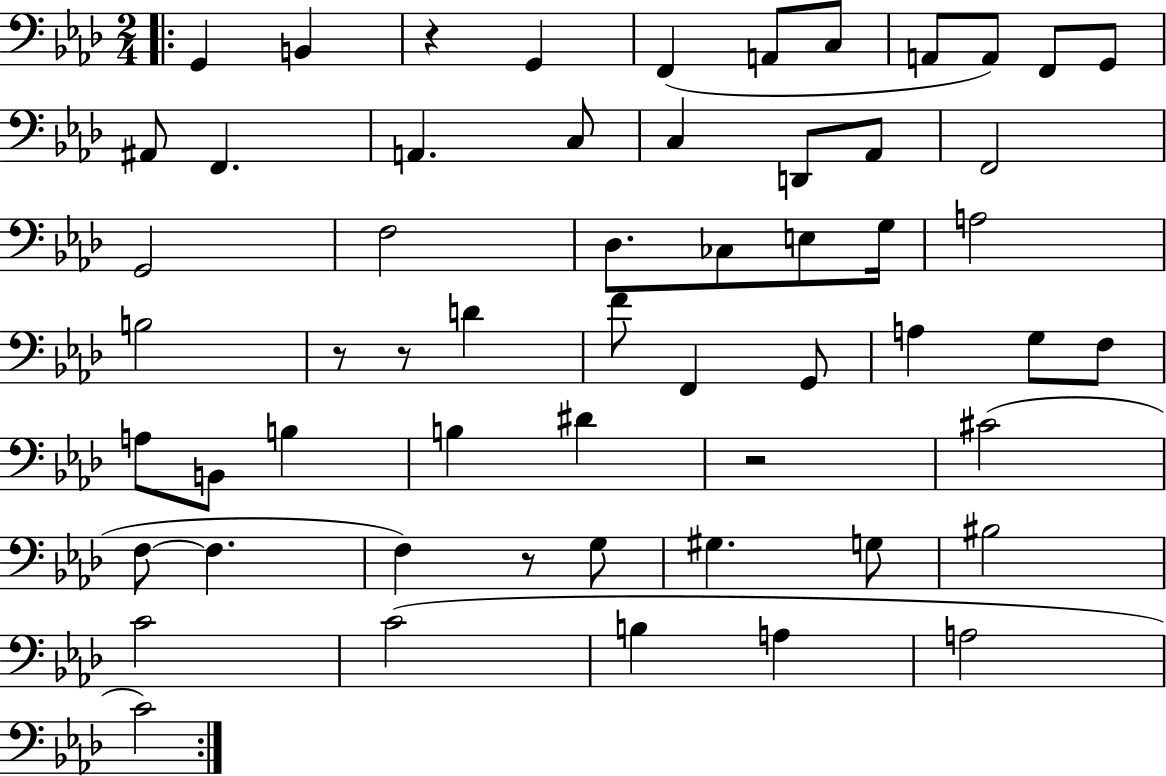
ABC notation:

X:1
T:
M:2/4
L:1/8
K:Ab clef=bass
|: G,,2 =B,,2 | z2 G,,2 | (F,,2 =A,, C, | =A,, =A,,) F,, G,, |
^A,, F,,3 | =A,,3 C, | C,2 =D,, A,, | F,,4 |
G,,4 | F,4 | D,3/2 _C, =E, G,/2 | =A,4 |
=B,4 | z z =D2 | F F,,2 G,, | =A,2 G, F, |
=A, =B,, =B,2 | =B,2 ^D2 | z4 | (^C4 |
F,- F,3 | F,2) z G, | ^G,3 =G, | ^B,4 |
C4 | (C4 | =B,2 =A,2 | =A,4 |
C4) :|